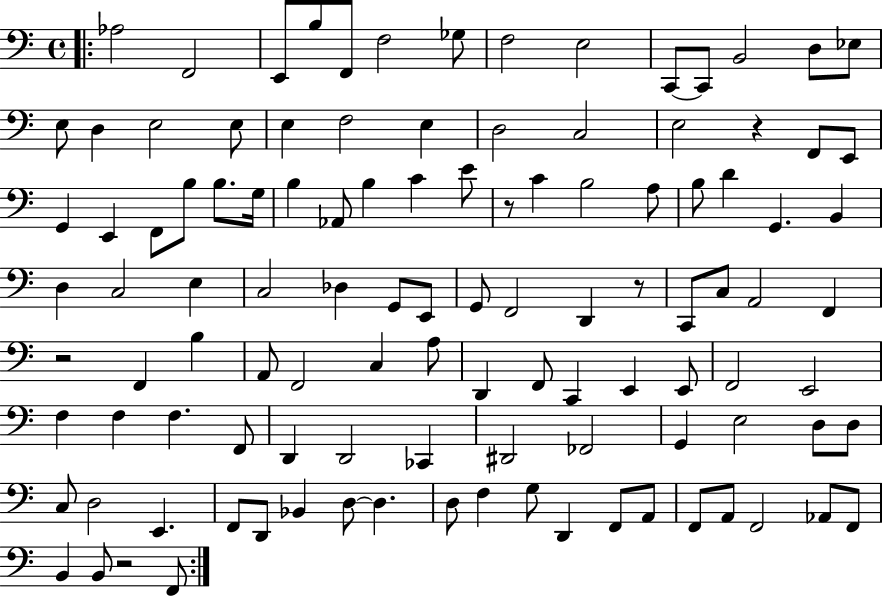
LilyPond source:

{
  \clef bass
  \time 4/4
  \defaultTimeSignature
  \key c \major
  \repeat volta 2 { \bar ".|:" aes2 f,2 | e,8 b8 f,8 f2 ges8 | f2 e2 | c,8~ c,8 b,2 d8 ees8 | \break e8 d4 e2 e8 | e4 f2 e4 | d2 c2 | e2 r4 f,8 e,8 | \break g,4 e,4 f,8 b8 b8. g16 | b4 aes,8 b4 c'4 e'8 | r8 c'4 b2 a8 | b8 d'4 g,4. b,4 | \break d4 c2 e4 | c2 des4 g,8 e,8 | g,8 f,2 d,4 r8 | c,8 c8 a,2 f,4 | \break r2 f,4 b4 | a,8 f,2 c4 a8 | d,4 f,8 c,4 e,4 e,8 | f,2 e,2 | \break f4 f4 f4. f,8 | d,4 d,2 ces,4 | dis,2 fes,2 | g,4 e2 d8 d8 | \break c8 d2 e,4. | f,8 d,8 bes,4 d8~ d4. | d8 f4 g8 d,4 f,8 a,8 | f,8 a,8 f,2 aes,8 f,8 | \break b,4 b,8 r2 f,8 | }
}